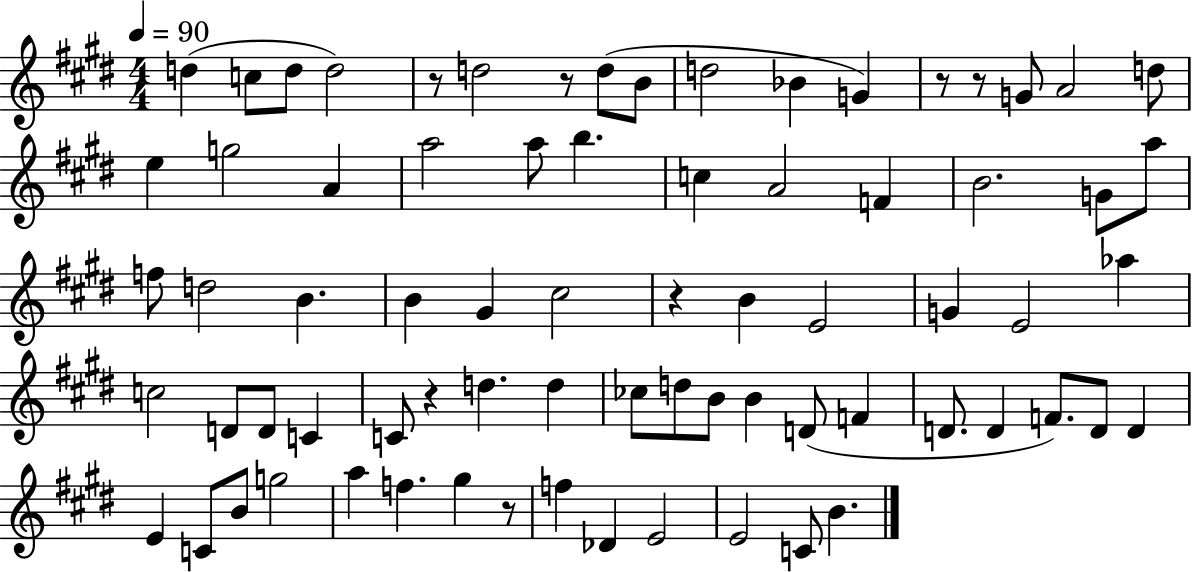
{
  \clef treble
  \numericTimeSignature
  \time 4/4
  \key e \major
  \tempo 4 = 90
  d''4( c''8 d''8 d''2) | r8 d''2 r8 d''8( b'8 | d''2 bes'4 g'4) | r8 r8 g'8 a'2 d''8 | \break e''4 g''2 a'4 | a''2 a''8 b''4. | c''4 a'2 f'4 | b'2. g'8 a''8 | \break f''8 d''2 b'4. | b'4 gis'4 cis''2 | r4 b'4 e'2 | g'4 e'2 aes''4 | \break c''2 d'8 d'8 c'4 | c'8 r4 d''4. d''4 | ces''8 d''8 b'8 b'4 d'8( f'4 | d'8. d'4 f'8.) d'8 d'4 | \break e'4 c'8 b'8 g''2 | a''4 f''4. gis''4 r8 | f''4 des'4 e'2 | e'2 c'8 b'4. | \break \bar "|."
}